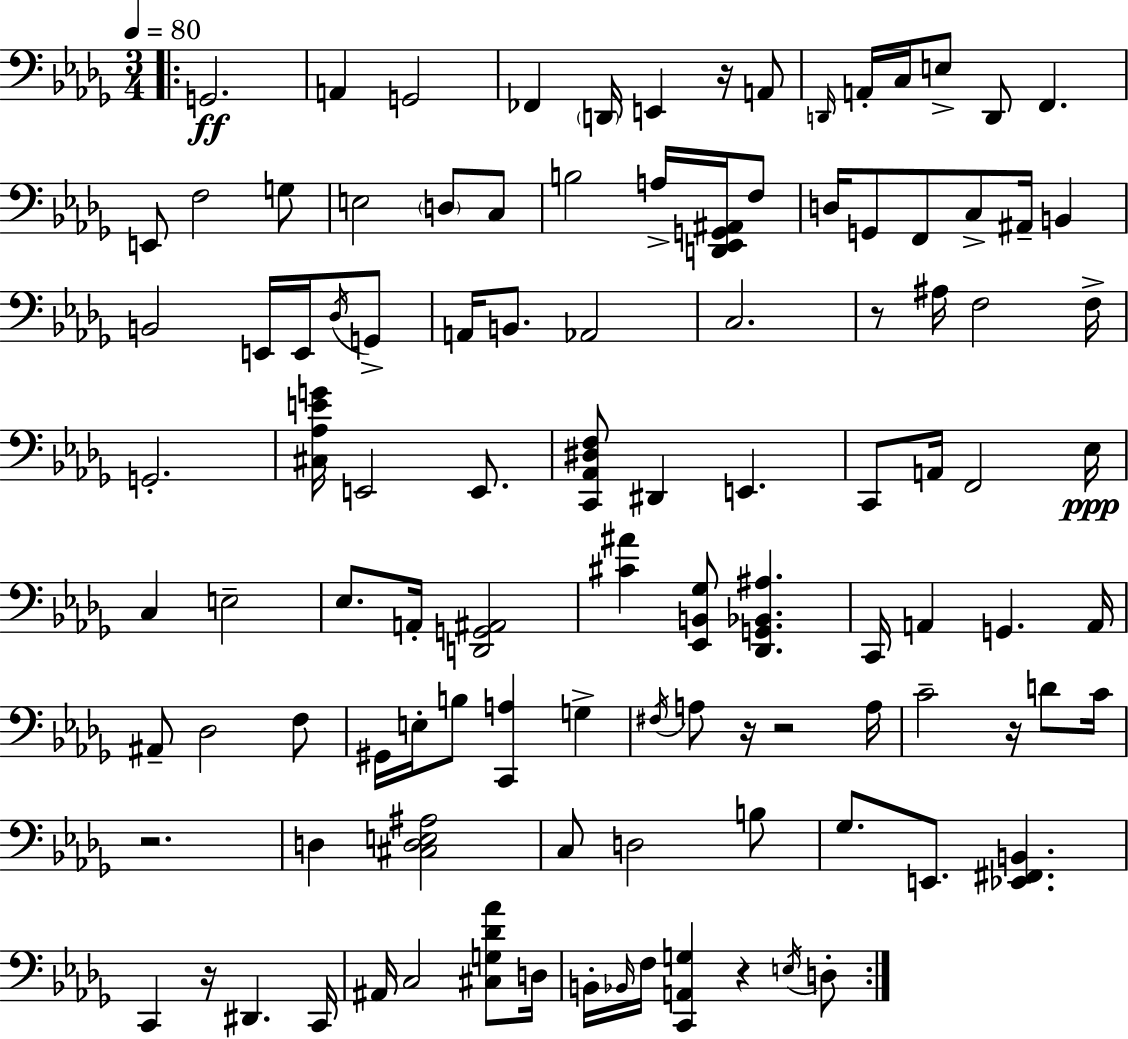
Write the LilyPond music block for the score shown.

{
  \clef bass
  \numericTimeSignature
  \time 3/4
  \key bes \minor
  \tempo 4 = 80
  \repeat volta 2 { \bar ".|:" g,2.\ff | a,4 g,2 | fes,4 \parenthesize d,16 e,4 r16 a,8 | \grace { d,16 } a,16-. c16 e8-> d,8 f,4. | \break e,8 f2 g8 | e2 \parenthesize d8 c8 | b2 a16-> <d, ees, g, ais,>16 f8 | d16 g,8 f,8 c8-> ais,16-- b,4 | \break b,2 e,16 e,16 \acciaccatura { des16 } g,8-> | a,16 b,8. aes,2 | c2. | r8 ais16 f2 f16-> | \break g,2.-. | <cis aes e' g'>16 e,2 e,8. | <c, aes, dis f>8 dis,4 e,4. | c,8 a,16 f,2 ees16\ppp | \break c4 e2-- | ees8. a,16-. <d, g, ais,>2 | <cis' ais'>4 <ees, b, ges>8 <des, g, bes, ais>4. | c,16 a,4 g,4. a,16 | \break ais,8-- des2 f8 | gis,16 e16-. b8 <c, a>4 g4-> | \acciaccatura { fis16 } a8 r16 r2 a16 | c'2-- r16 d'8 c'16 | \break r2. | d4 <cis d e ais>2 | c8 d2 b8 | ges8. e,8. <ees, fis, b,>4. | \break c,4 r16 dis,4. c,16 | ais,16 c2 <cis g des' aes'>8 d16 | b,16-. \grace { bes,16 } f16 <c, a, g>4 r4 \acciaccatura { e16 } d8-. | }
}